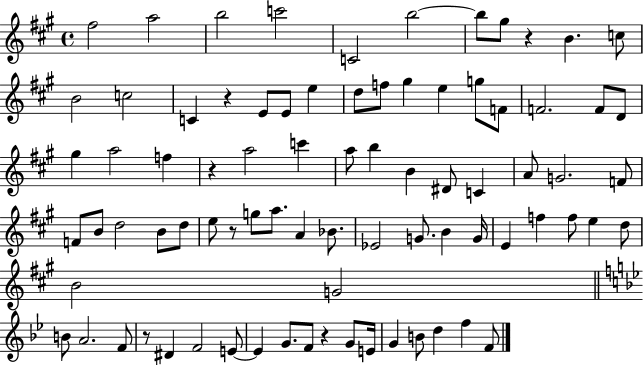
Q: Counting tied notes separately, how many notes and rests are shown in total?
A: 81